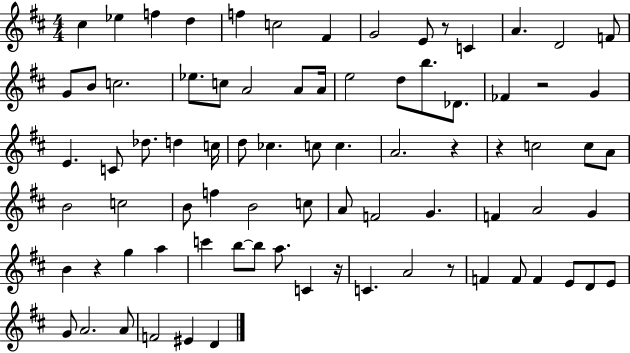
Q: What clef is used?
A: treble